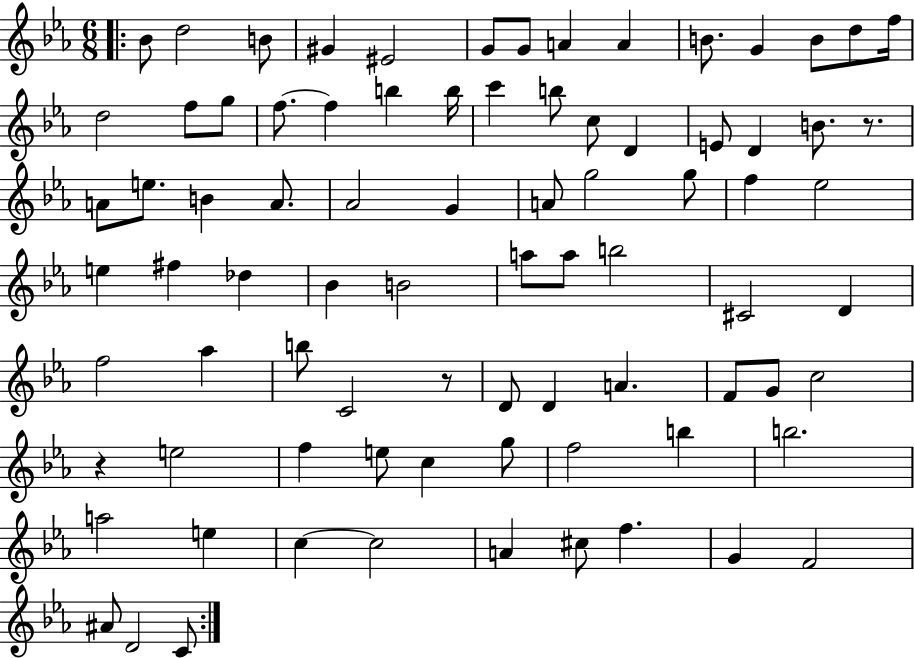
X:1
T:
M:6/8
L:1/8
K:Eb
|: B d4 =B | ^G2 ^E4 | G G =A2 =A2 | =B3/2 G2 =B d f/2 |
d4 f g | f3/2- f2 =b2 =b/2 | c'2 =b c D2 | =E D2 =B3/2 z3/2 |
=A =e3/2 =B2 =A3/2 | A4 G2 | =A g4 g | f2 e4 |
=e2 ^f2 _d2 | B2 =B4 | =a =a =b4 | ^C4 D2 |
f4 a2 | =b C4 z | D D2 =A3 | F G c4 |
z2 =e4 | f2 =e c2 g | f4 =b2 | =b6 |
=a4 =e2 | c2- c4 | =A2 ^c f3 | G2 F4 |
^A D4 C :|